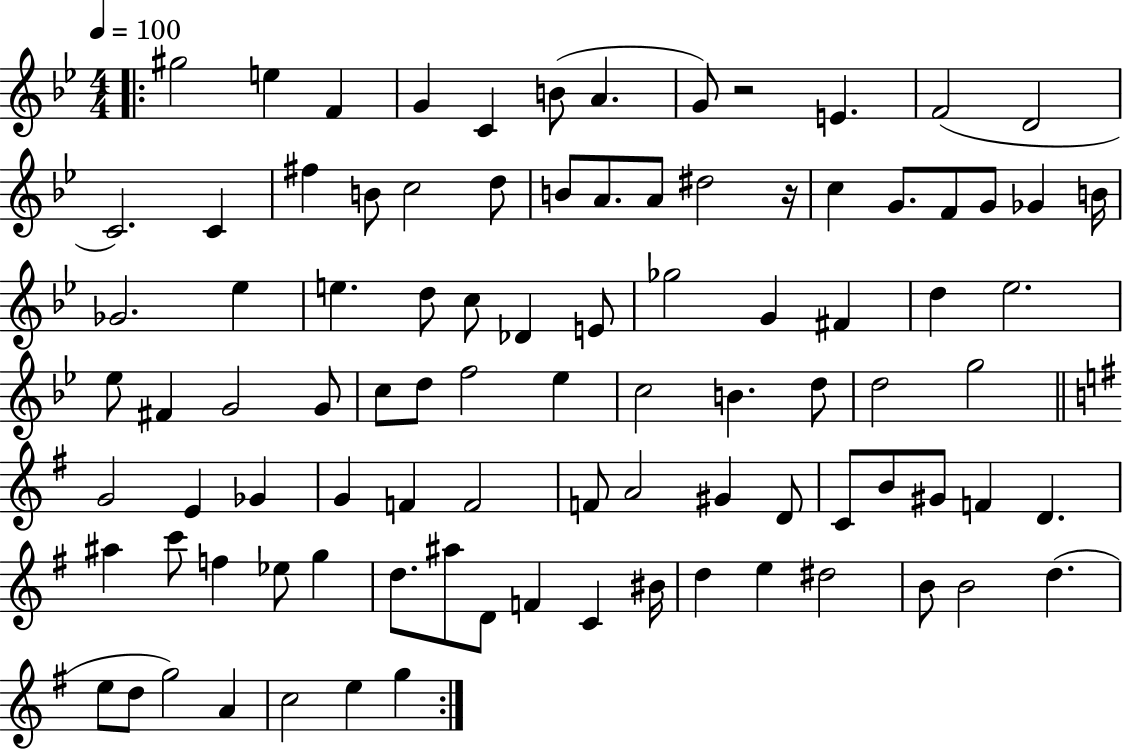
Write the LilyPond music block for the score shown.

{
  \clef treble
  \numericTimeSignature
  \time 4/4
  \key bes \major
  \tempo 4 = 100
  \repeat volta 2 { \bar ".|:" gis''2 e''4 f'4 | g'4 c'4 b'8( a'4. | g'8) r2 e'4. | f'2( d'2 | \break c'2.) c'4 | fis''4 b'8 c''2 d''8 | b'8 a'8. a'8 dis''2 r16 | c''4 g'8. f'8 g'8 ges'4 b'16 | \break ges'2. ees''4 | e''4. d''8 c''8 des'4 e'8 | ges''2 g'4 fis'4 | d''4 ees''2. | \break ees''8 fis'4 g'2 g'8 | c''8 d''8 f''2 ees''4 | c''2 b'4. d''8 | d''2 g''2 | \break \bar "||" \break \key g \major g'2 e'4 ges'4 | g'4 f'4 f'2 | f'8 a'2 gis'4 d'8 | c'8 b'8 gis'8 f'4 d'4. | \break ais''4 c'''8 f''4 ees''8 g''4 | d''8. ais''8 d'8 f'4 c'4 bis'16 | d''4 e''4 dis''2 | b'8 b'2 d''4.( | \break e''8 d''8 g''2) a'4 | c''2 e''4 g''4 | }
}